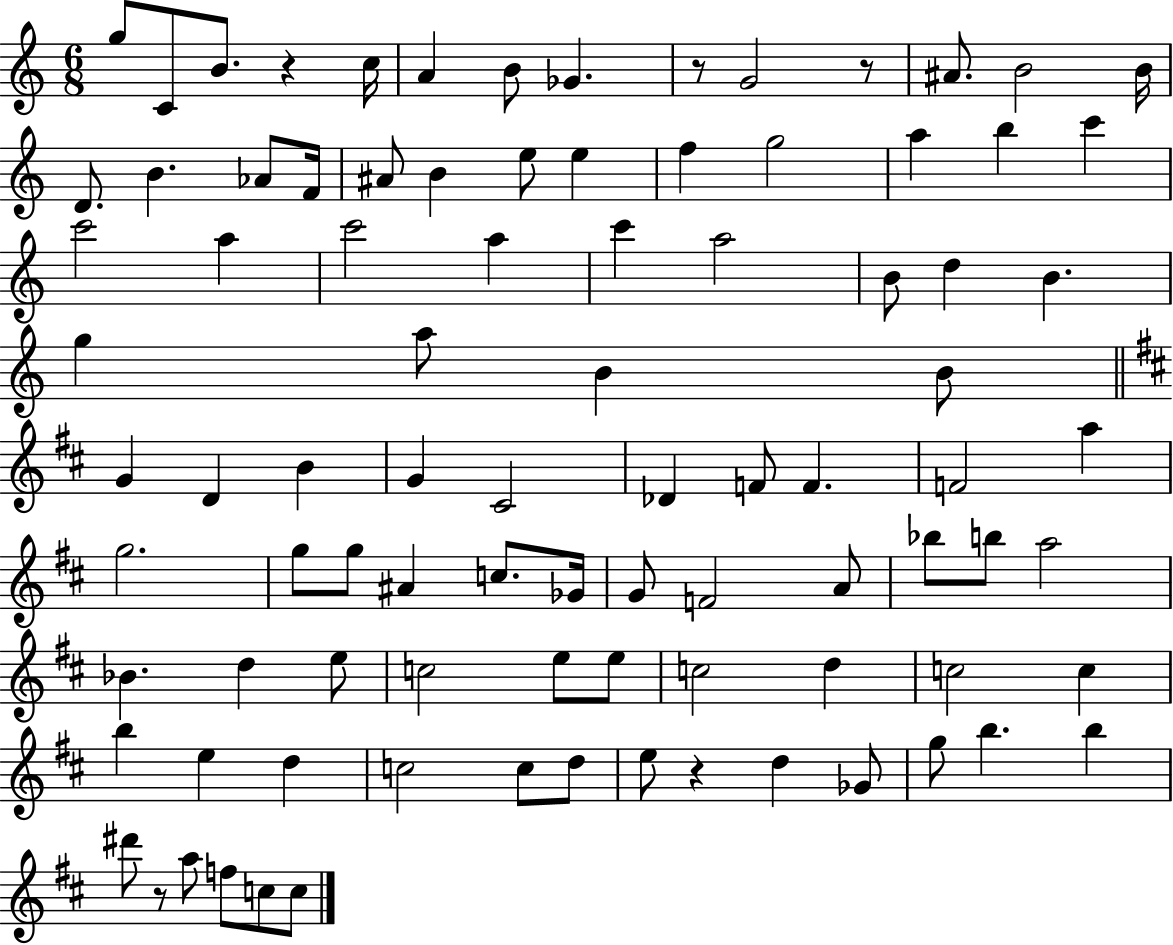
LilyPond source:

{
  \clef treble
  \numericTimeSignature
  \time 6/8
  \key c \major
  g''8 c'8 b'8. r4 c''16 | a'4 b'8 ges'4. | r8 g'2 r8 | ais'8. b'2 b'16 | \break d'8. b'4. aes'8 f'16 | ais'8 b'4 e''8 e''4 | f''4 g''2 | a''4 b''4 c'''4 | \break c'''2 a''4 | c'''2 a''4 | c'''4 a''2 | b'8 d''4 b'4. | \break g''4 a''8 b'4 b'8 | \bar "||" \break \key b \minor g'4 d'4 b'4 | g'4 cis'2 | des'4 f'8 f'4. | f'2 a''4 | \break g''2. | g''8 g''8 ais'4 c''8. ges'16 | g'8 f'2 a'8 | bes''8 b''8 a''2 | \break bes'4. d''4 e''8 | c''2 e''8 e''8 | c''2 d''4 | c''2 c''4 | \break b''4 e''4 d''4 | c''2 c''8 d''8 | e''8 r4 d''4 ges'8 | g''8 b''4. b''4 | \break dis'''8 r8 a''8 f''8 c''8 c''8 | \bar "|."
}